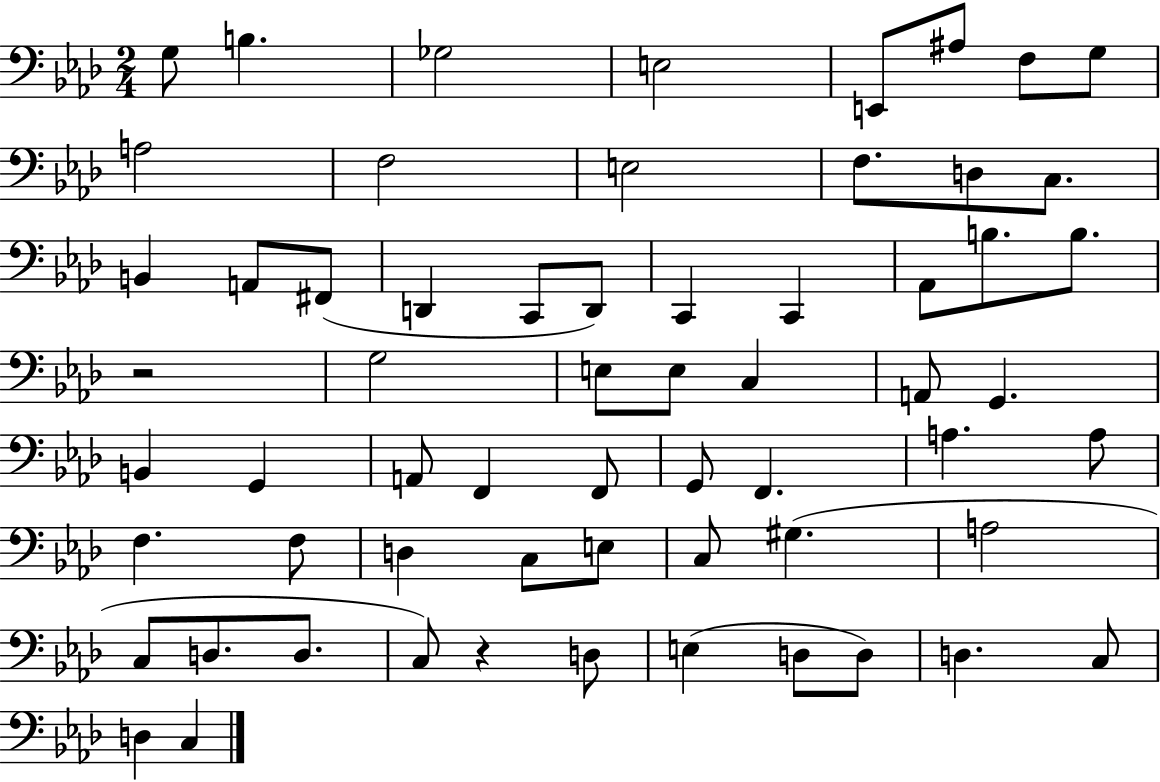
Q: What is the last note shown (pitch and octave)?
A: C3